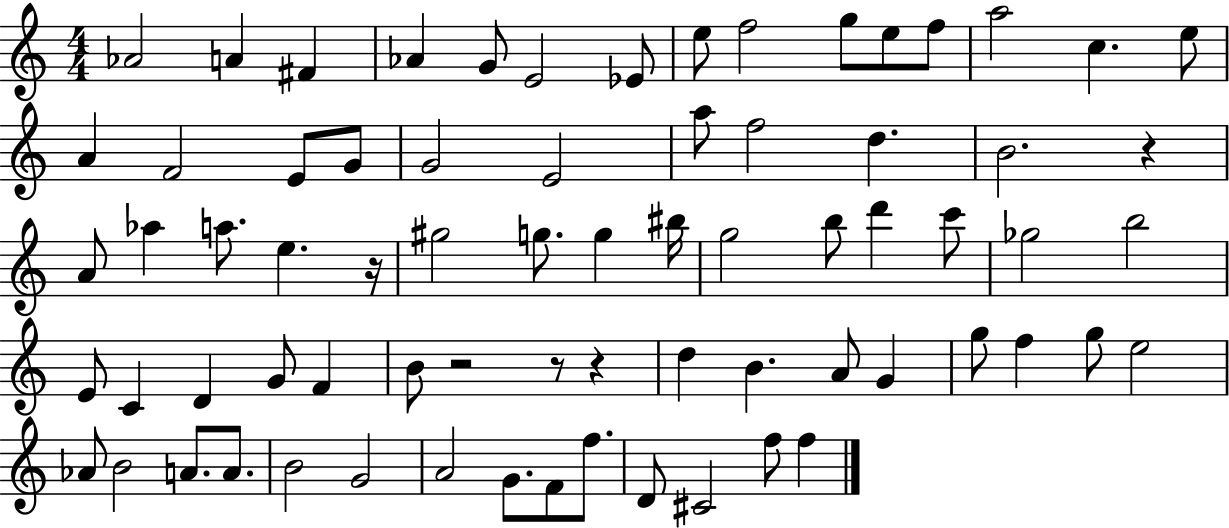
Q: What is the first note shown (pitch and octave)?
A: Ab4